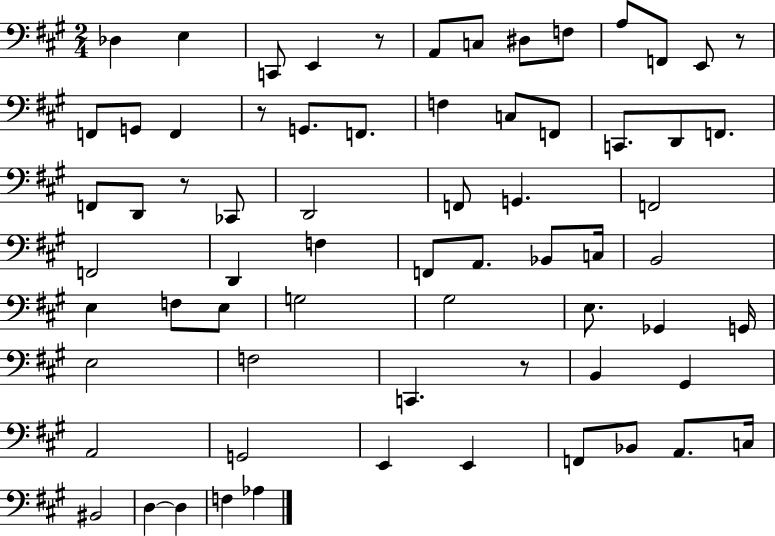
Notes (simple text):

Db3/q E3/q C2/e E2/q R/e A2/e C3/e D#3/e F3/e A3/e F2/e E2/e R/e F2/e G2/e F2/q R/e G2/e. F2/e. F3/q C3/e F2/e C2/e. D2/e F2/e. F2/e D2/e R/e Cb2/e D2/h F2/e G2/q. F2/h F2/h D2/q F3/q F2/e A2/e. Bb2/e C3/s B2/h E3/q F3/e E3/e G3/h G#3/h E3/e. Gb2/q G2/s E3/h F3/h C2/q. R/e B2/q G#2/q A2/h G2/h E2/q E2/q F2/e Bb2/e A2/e. C3/s B#2/h D3/q D3/q F3/q Ab3/q